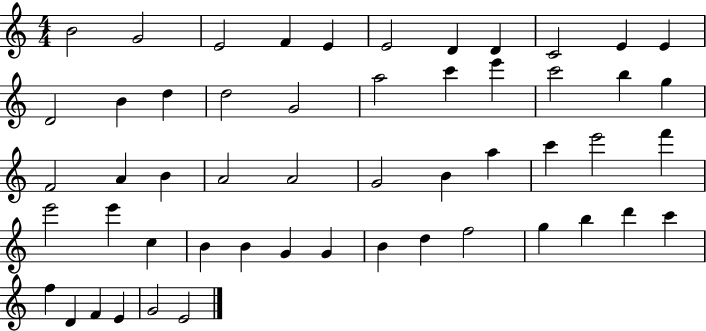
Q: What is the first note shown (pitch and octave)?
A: B4